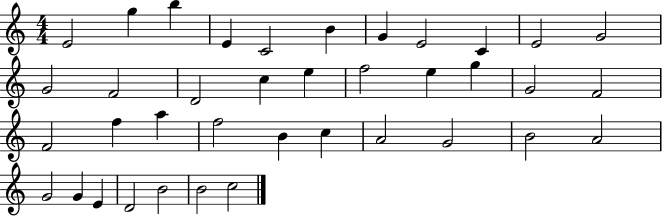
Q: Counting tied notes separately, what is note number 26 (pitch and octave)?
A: B4